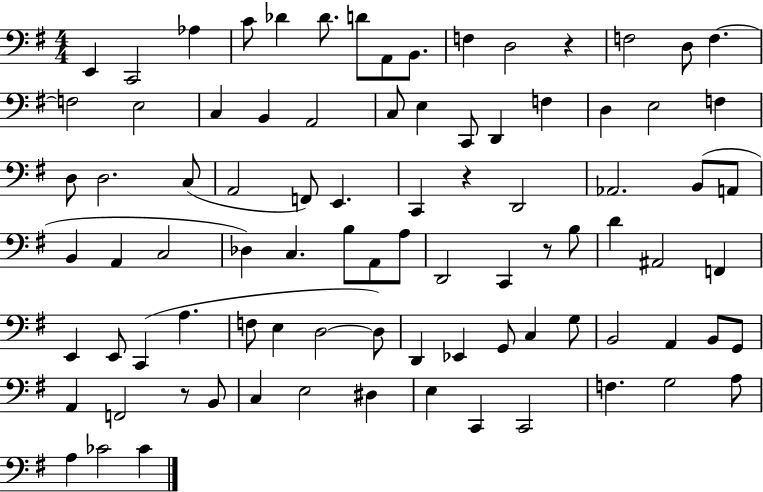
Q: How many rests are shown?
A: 4